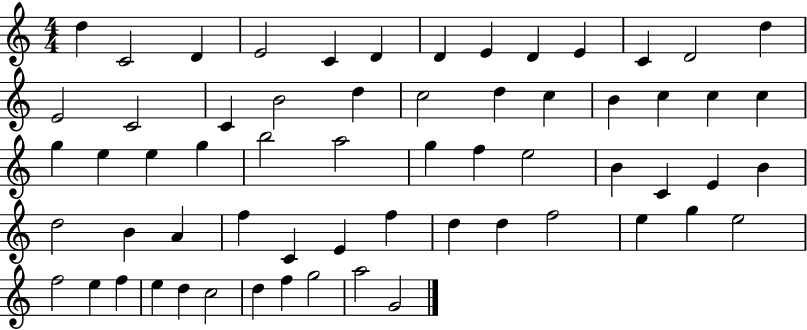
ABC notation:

X:1
T:
M:4/4
L:1/8
K:C
d2 C4 D2 | E4 C2 D2 | D2 E2 D2 E2 | C2 D4 d2 |
E4 C4 | C2 B4 d2 | c4 d2 c2 | B2 c2 c2 c2 |
g2 e2 e2 g2 | b4 a4 | g2 f2 e4 | B2 C2 E2 B2 |
d4 B2 A2 | f2 C2 E2 f2 | d2 d2 f4 | e2 g2 e4 |
f4 e2 f2 | e2 d2 c4 | d2 f2 g4 | a4 G4 |]